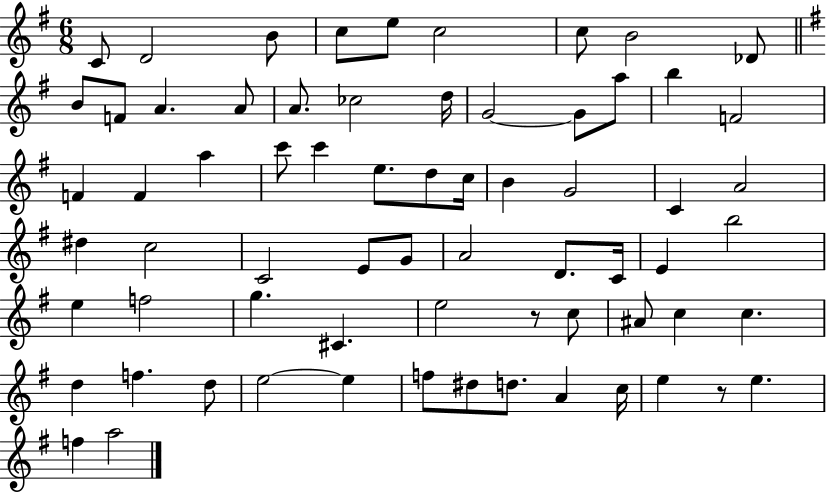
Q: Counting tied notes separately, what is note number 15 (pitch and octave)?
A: Cb5